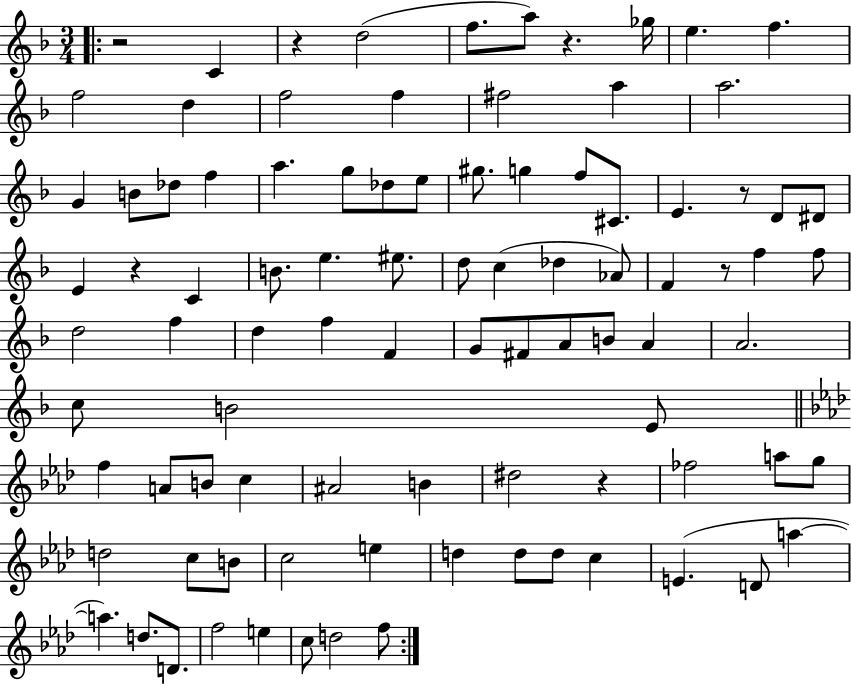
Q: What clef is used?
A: treble